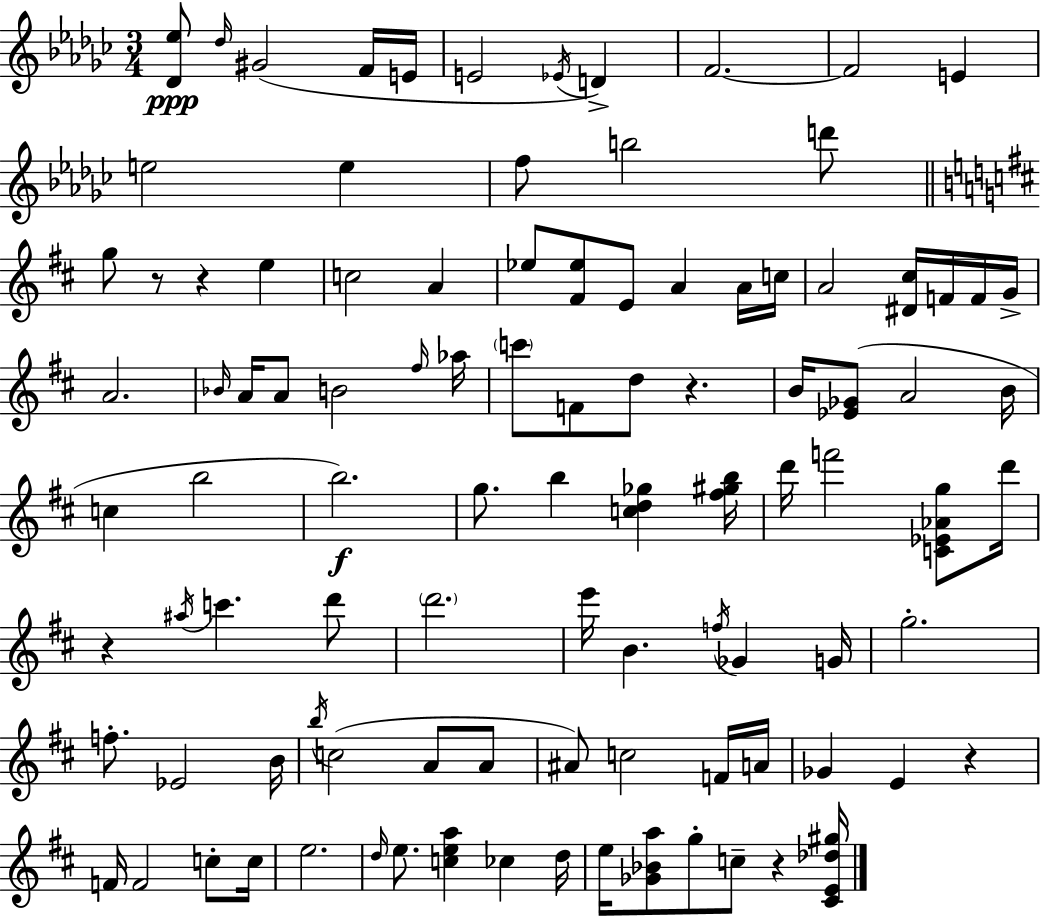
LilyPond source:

{
  \clef treble
  \numericTimeSignature
  \time 3/4
  \key ees \minor
  <des' ees''>8\ppp \grace { des''16 } gis'2( f'16 e'16 | e'2 \acciaccatura { ees'16 } d'4->) | f'2.~ | f'2 e'4 | \break e''2 e''4 | f''8 b''2 d'''8 | \bar "||" \break \key d \major g''8 r8 r4 e''4 | c''2 a'4 | ees''8 <fis' ees''>8 e'8 a'4 a'16 c''16 | a'2 <dis' cis''>16 f'16 f'16 g'16-> | \break a'2. | \grace { bes'16 } a'16 a'8 b'2 \grace { fis''16 } aes''16 | \parenthesize c'''8 f'8 d''8 r4. | b'16 <ees' ges'>8( a'2 b'16 | \break c''4 b''2 | b''2.\f) | g''8. b''4 <c'' d'' ges''>4 <fis'' gis'' b''>16 | d'''16 f'''2 <c' ees' aes' g''>8 d'''16 | \break r4 \acciaccatura { ais''16 } c'''4. d'''8 | \parenthesize d'''2. | e'''16 b'4. \acciaccatura { f''16 } ges'4 g'16 | g''2.-. | \break f''8.-. ees'2 b'16 | \acciaccatura { b''16 } c''2( a'8 a'8 | ais'8) c''2 f'16 a'16 | ges'4 e'4 r4 | \break f'16 f'2 c''8-. c''16 | e''2. | \grace { d''16 } e''8. <c'' e'' a''>4 ces''4 d''16 | e''16 <ges' bes' a''>8 g''8-. c''8-- r4 <cis' e' des'' gis''>16 | \break \bar "|."
}